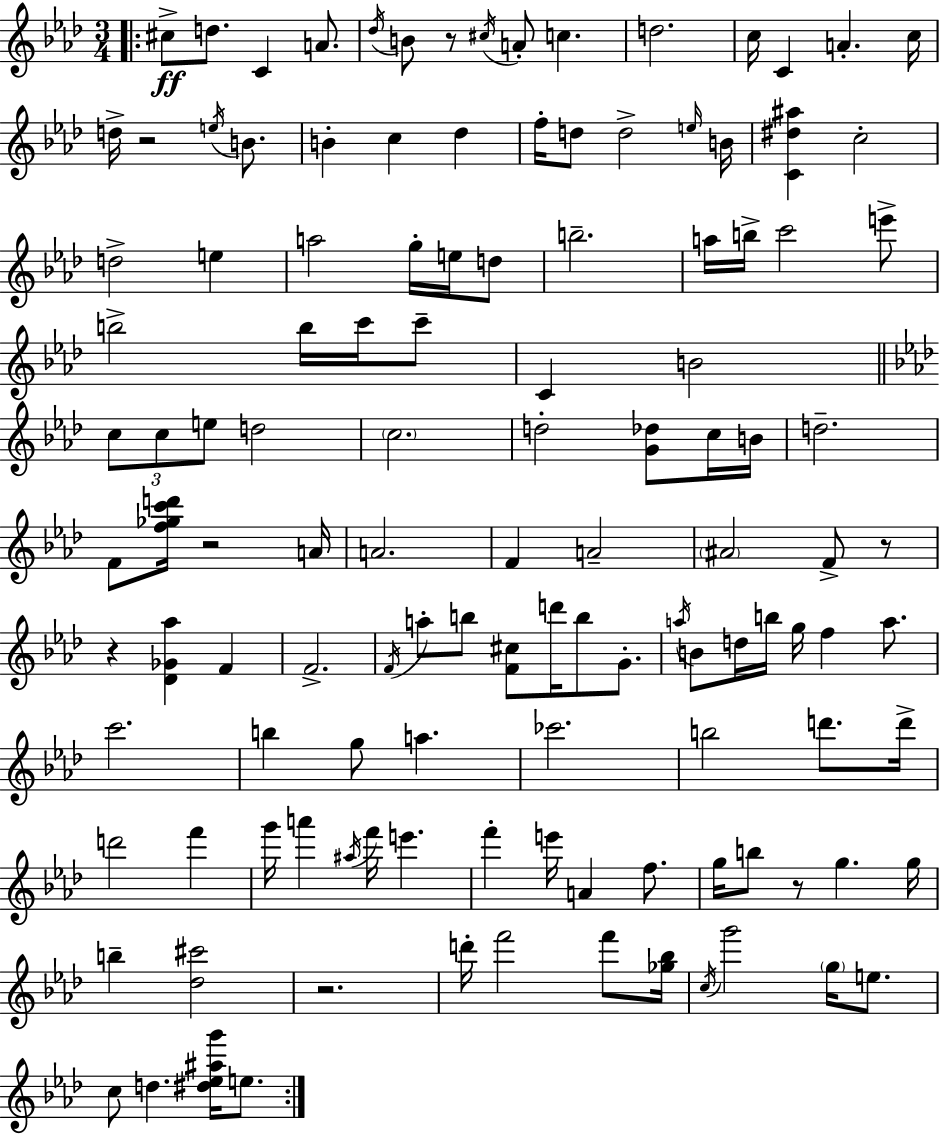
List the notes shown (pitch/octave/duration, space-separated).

C#5/e D5/e. C4/q A4/e. {Db5/s} B4/e R/e {C#5/s} A4/e C5/q. D5/h. C5/s C4/q A4/q. C5/s D5/s R/h {E5/s} B4/e. B4/q C5/q Db5/q F5/s D5/e D5/h {E5/s} B4/s [C4,D#5,A#5]/q C5/h D5/h E5/q A5/h G5/s E5/s D5/e B5/h. A5/s B5/s C6/h E6/e B5/h B5/s C6/s C6/e C4/q B4/h 3(C5/e C5/e E5/e) D5/h C5/h. D5/h [G4,Db5]/e C5/s B4/s D5/h. F4/e [F5,Gb5,C6,D6]/s R/h A4/s A4/h. F4/q A4/h A#4/h F4/e R/e R/q [Db4,Gb4,Ab5]/q F4/q F4/h. {F4/s} A5/e B5/e [F4,C#5]/e D6/s B5/e G4/e. {A5/s} B4/e D5/s B5/s G5/s F5/q A5/e. C6/h. B5/q G5/e A5/q. Cb6/h. B5/h D6/e. D6/s D6/h F6/q G6/s A6/q {A#5/s} F6/s E6/q. F6/q E6/s A4/q F5/e. G5/s B5/e R/e G5/q. G5/s B5/q [Db5,C#6]/h R/h. D6/s F6/h F6/e [Gb5,Bb5]/s {C5/s} G6/h G5/s E5/e. C5/e D5/q. [D#5,Eb5,A#5,G6]/s E5/e.